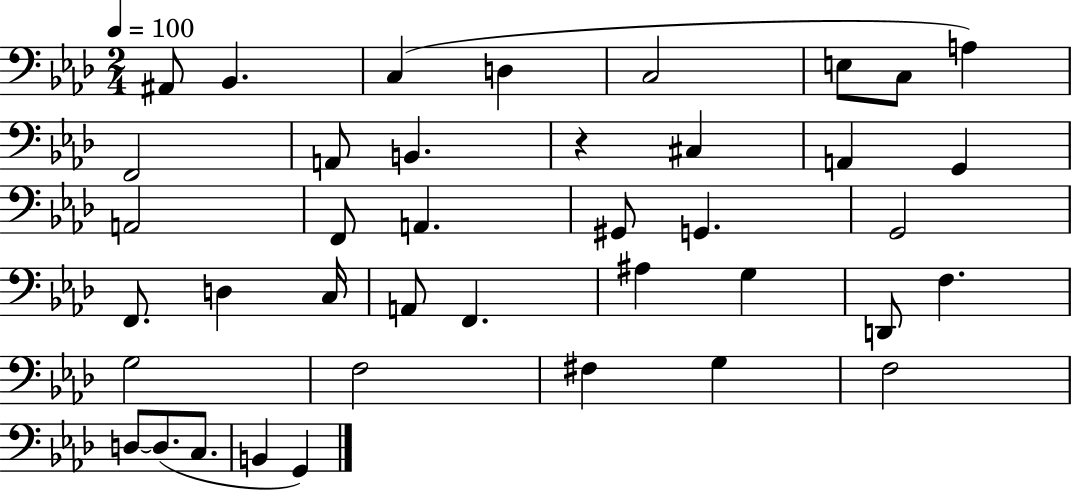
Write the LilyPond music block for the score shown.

{
  \clef bass
  \numericTimeSignature
  \time 2/4
  \key aes \major
  \tempo 4 = 100
  ais,8 bes,4. | c4( d4 | c2 | e8 c8 a4) | \break f,2 | a,8 b,4. | r4 cis4 | a,4 g,4 | \break a,2 | f,8 a,4. | gis,8 g,4. | g,2 | \break f,8. d4 c16 | a,8 f,4. | ais4 g4 | d,8 f4. | \break g2 | f2 | fis4 g4 | f2 | \break d8~ d8.( c8. | b,4 g,4) | \bar "|."
}